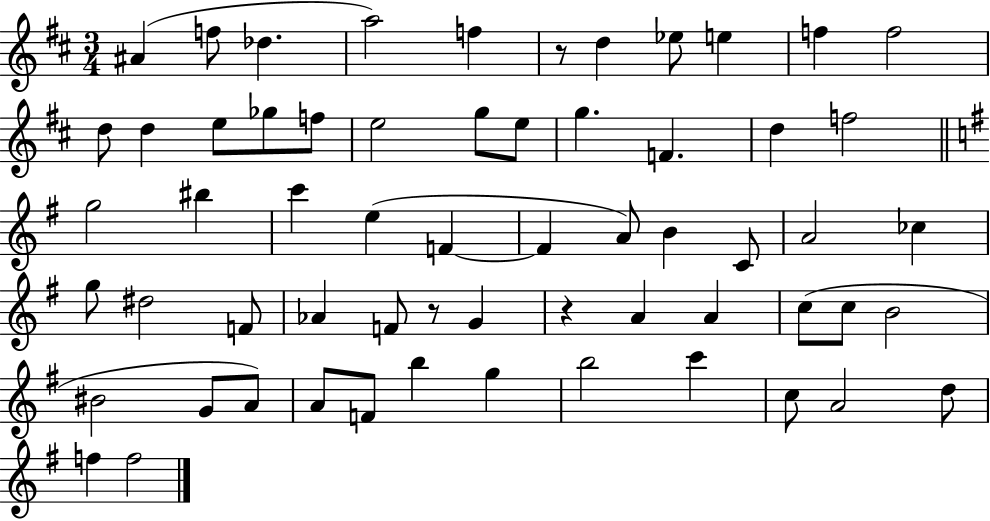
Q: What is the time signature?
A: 3/4